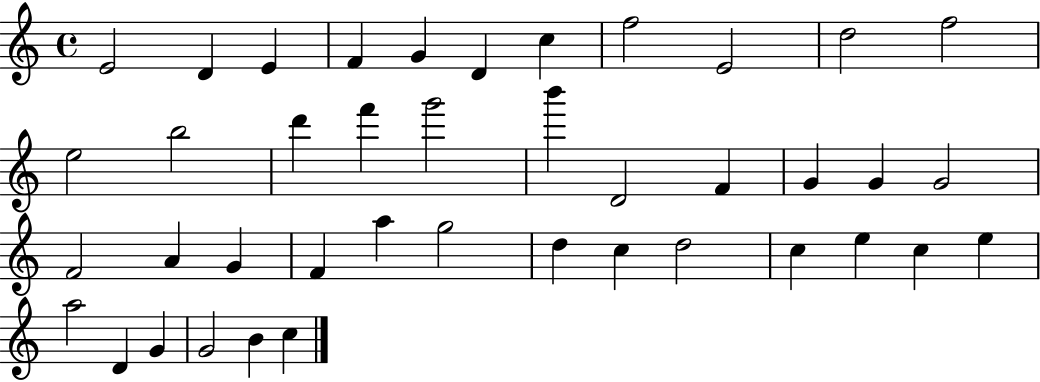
E4/h D4/q E4/q F4/q G4/q D4/q C5/q F5/h E4/h D5/h F5/h E5/h B5/h D6/q F6/q G6/h B6/q D4/h F4/q G4/q G4/q G4/h F4/h A4/q G4/q F4/q A5/q G5/h D5/q C5/q D5/h C5/q E5/q C5/q E5/q A5/h D4/q G4/q G4/h B4/q C5/q